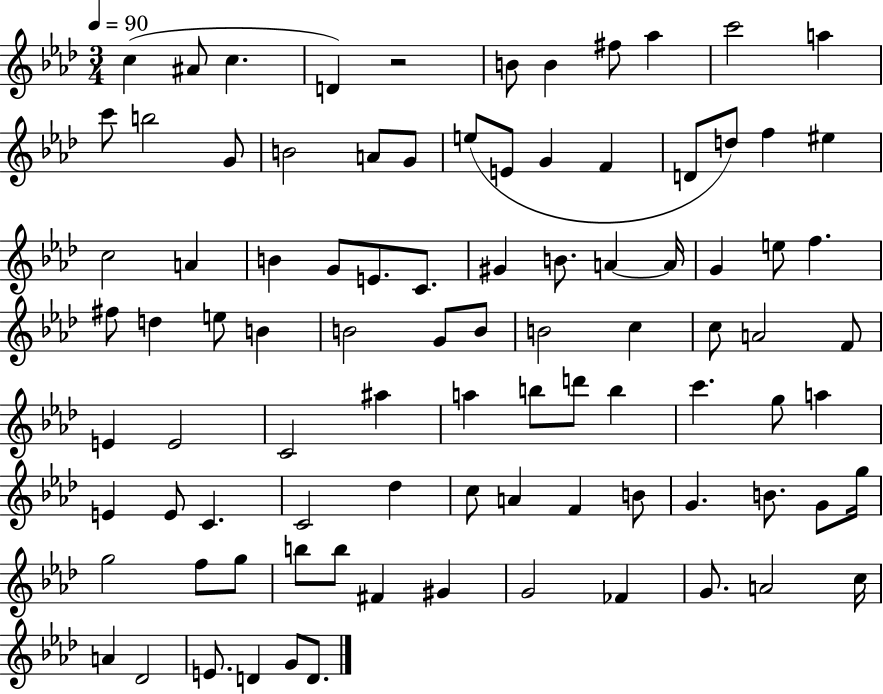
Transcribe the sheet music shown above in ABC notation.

X:1
T:
M:3/4
L:1/8
Q:1/4=90
K:Ab
(c2 ^A c3 | =D2) z4 | =B =B2 ^f a2 | c'4 =a2 |
c' =b4 G | =B4 =A G | (=e =E G2 F2 | =D =d) f2 ^e2 |
c4 =A2 | =B2 G =E3/2 C3/2 | ^G2 =B3/2 =A2- =A/2 | G2 =e f3 |
^f =d2 =e =B2 | =B4 G =B | =B4 c2 | c =A4 F |
=E2 =E4 | C4 ^a2 | =a2 =b =d' =b2 | c'3 g =a2 |
=E2 =E C3 | C4 d2 | c =A2 F2 =B | G3 =B3/2 G g/2 |
g4 f g | =b =b ^F2 ^G2 | G4 _F2 | G3/2 =A4 c/2 |
=A2 D4 | =E3/2 =D2 G =D3/2 |]